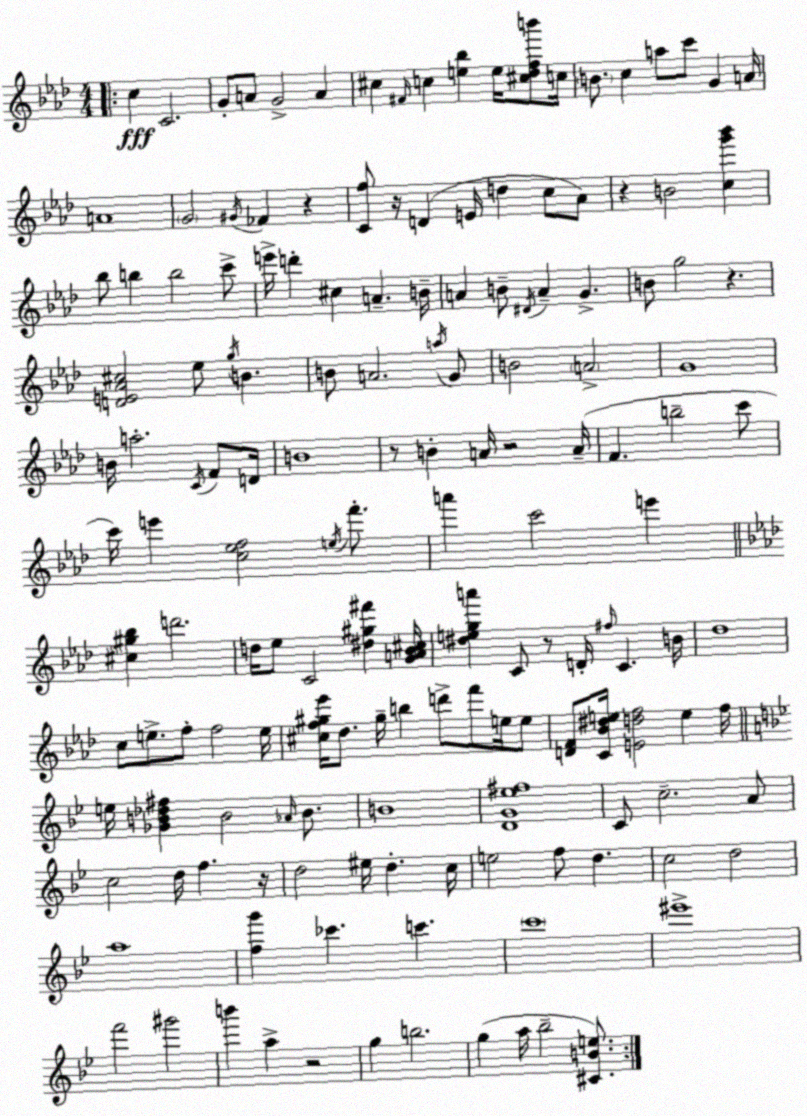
X:1
T:
M:4/4
L:1/8
K:Fm
|: !fff!c2 C6 | .G =A !accent!G4 =A2 | ^c2 {^F/2} =c2 [=eb]2 =e/2 [^cd=f=b'] =c/2 | =B3/2 c2 =a c' G2 =A/2 |
=A8 | G4 {/^G/2} _F2 z2 | [Cf] z/2 (=D2 =E/2 =d2 c A) | z2 =B4 [cg'_b']2 |
b =b2 =b4 !accent!c' | !accent!=e'/2 .=d'2 ^c2 !tenuto!=A3 !tenuto!=B/2 | =A2 !tenuto!=B {/^D/2} !tenuto!=A2 !accent!G3 | =B g4 z3 |
[=D=EA^c]4 _e {/g/2} =B3 | =B =A6 {/=a/2} G | =B4 !accent!=A4 | G8 |
=B/2 .=a6 {/C/2} F =D/2 | =B8 | z .=B2 =A/2 z4 (!tenuto!=A/2 | F3 !tenuto!=b4 c' |
c'/2) =e'2 [c_ef]4 {/=e/2} .f'3/2 | =a'2 c'4 =e'2 ||
K:Ab
[^c^gb]2 =d'6 | =d/2 e C4 [^d^g^f']2 [=G=AB^c]/2 | [^d=eg=a']2 C z .=D/2 {^f/2} C3 =B/2 | d8 |
c !accent!=e3/2 .f f4 =e/2 | [^cf^ge']/2 d3/2 !tenuto!^g/2 =b2 !accent!=d' f' =e/2 =e | [=DF] [CB^d=e]/2 [=E=df]4 =e2 f/2 ||
K:Bb
=e/2 [_G=B_d^f]2 =B4 {_A/2} =B3/2 | =B8 | [DGe^f]8 | C !tenuto!c6 A |
c4 d/2 f3 z/2 | d4 ^e/2 .d3 c/2 | =e4 f d3 | c4 d4 |
a8 | [fg']2 _c'3 =c'3 | c'8 | !accent!^e'8 |
f'4 ^g'4 | =b'2 !accent!a2 z4 | g2 =b6 | (g2 a/2 !tenuto!b4 [^C=B=e]3/2) :|